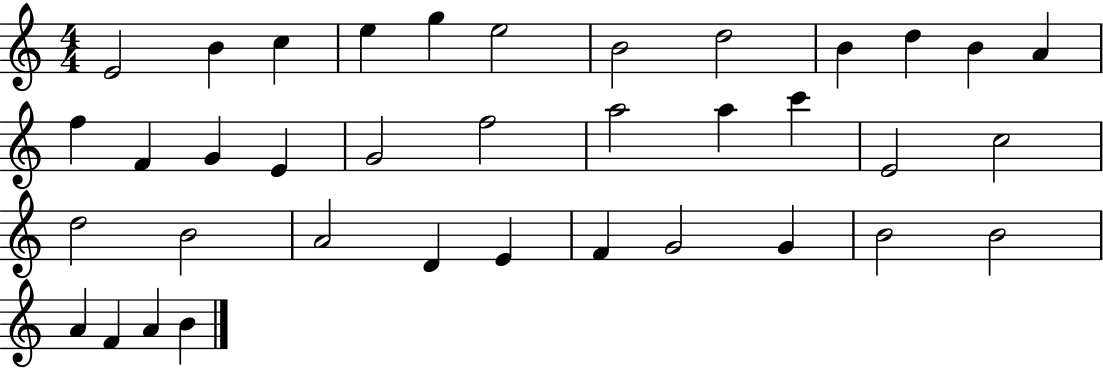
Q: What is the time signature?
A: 4/4